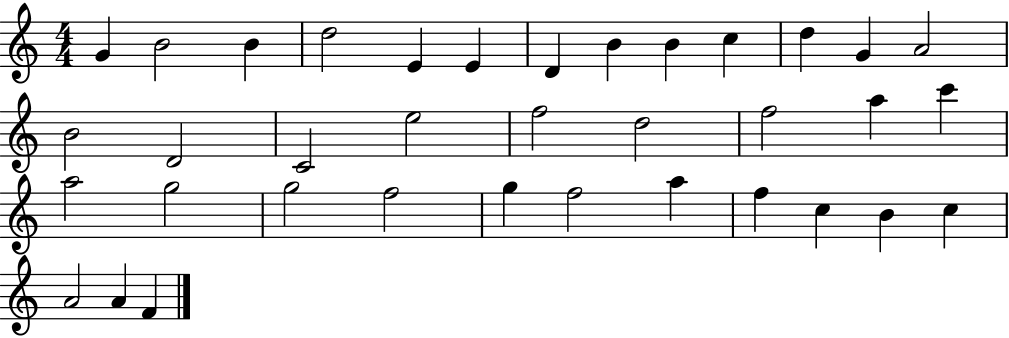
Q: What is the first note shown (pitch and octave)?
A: G4